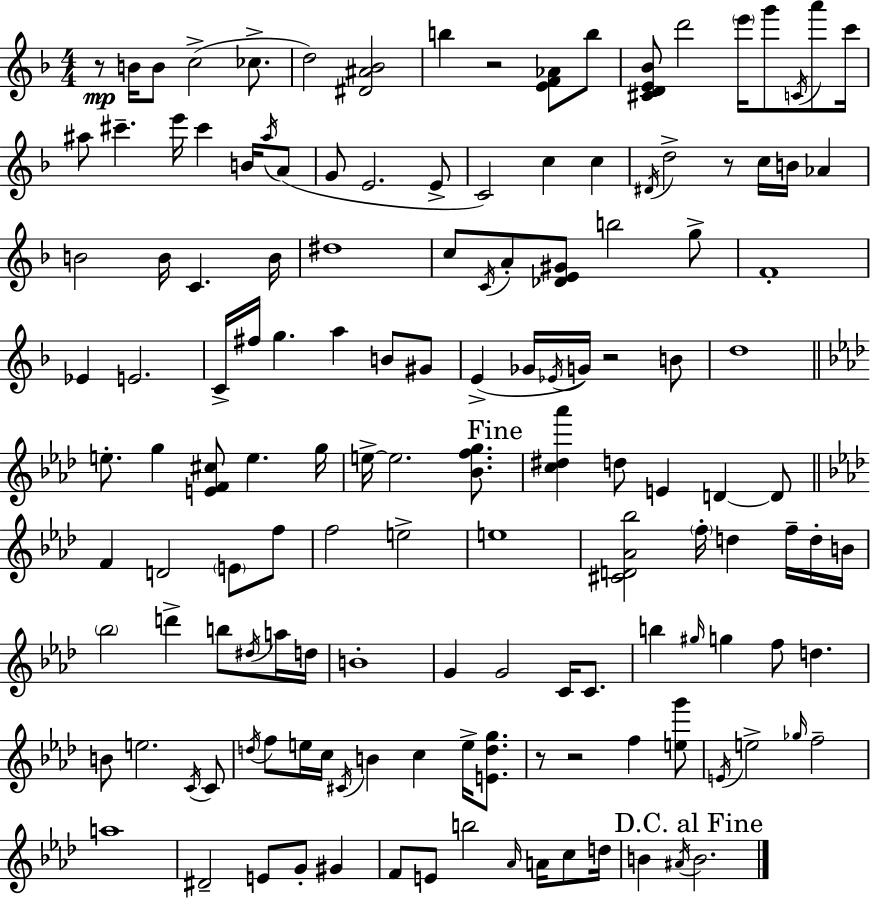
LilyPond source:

{
  \clef treble
  \numericTimeSignature
  \time 4/4
  \key d \minor
  r8\mp b'16 b'8 c''2->( ces''8.-> | d''2) <dis' ais' bes'>2 | b''4 r2 <e' f' aes'>8 b''8 | <cis' d' e' bes'>8 d'''2 \parenthesize e'''16 g'''8 \acciaccatura { c'16 } a'''8 c'''16 | \break ais''8 cis'''4.-- e'''16 cis'''4 b'16 \acciaccatura { ais''16 }( a'8 | g'8 e'2. e'8-> | c'2) c''4 c''4 | \acciaccatura { dis'16 } d''2-> r8 c''16 b'16 aes'4 | \break b'2 b'16 c'4. b'16 | dis''1 | c''8 \acciaccatura { c'16 } a'8-. <des' e' gis'>8 b''2 g''8-> | f'1-. | \break ees'4 e'2. | c'16-> fis''16 g''4. a''4 b'8 gis'8 | e'4->( ges'16 \acciaccatura { ees'16 }) g'16 r2 b'8 | d''1 | \break \bar "||" \break \key f \minor e''8.-. g''4 <e' f' cis''>8 e''4. g''16 | e''16->~ e''2. <bes' f'' g''>8. | \once \override Score.RehearsalMark.break-visibility = #begin-of-line-invisible \once \override Score.RehearsalMark.self-alignment-X = #RIGHT \mark "Fine" <c'' dis'' aes'''>4 d''8 e'4 d'4~ d'8 | \bar "||" \break \key f \minor f'4 d'2 \parenthesize e'8 f''8 | f''2 e''2-> | e''1 | <cis' d' aes' bes''>2 \parenthesize f''16-. d''4 f''16-- d''16-. b'16 | \break \parenthesize bes''2 d'''4-> b''8 \acciaccatura { dis''16 } a''16 d''16 | b'1-. | g'4 g'2 c'16 c'8. | b''4 \grace { gis''16 } g''4 f''8 d''4. | \break b'8 e''2. \acciaccatura { c'16 } c'8 | \acciaccatura { d''16 } f''8 e''16 c''16 \acciaccatura { cis'16 } b'4 c''4 e''16-> <e' d'' g''>8. | r8 r2 f''4 <e'' g'''>8 | \acciaccatura { e'16 } e''2-> \grace { ges''16 } f''2-- | \break a''1 | dis'2-- e'8 g'8-. gis'4 | f'8 e'8 b''2 \grace { aes'16 } a'16 c''8 d''16 | b'4 \acciaccatura { ais'16 } b'2. | \break \once \override Score.RehearsalMark.break-visibility = #begin-of-line-invisible \once \override Score.RehearsalMark.self-alignment-X = #RIGHT \mark "D.C. al Fine" \bar "|."
}